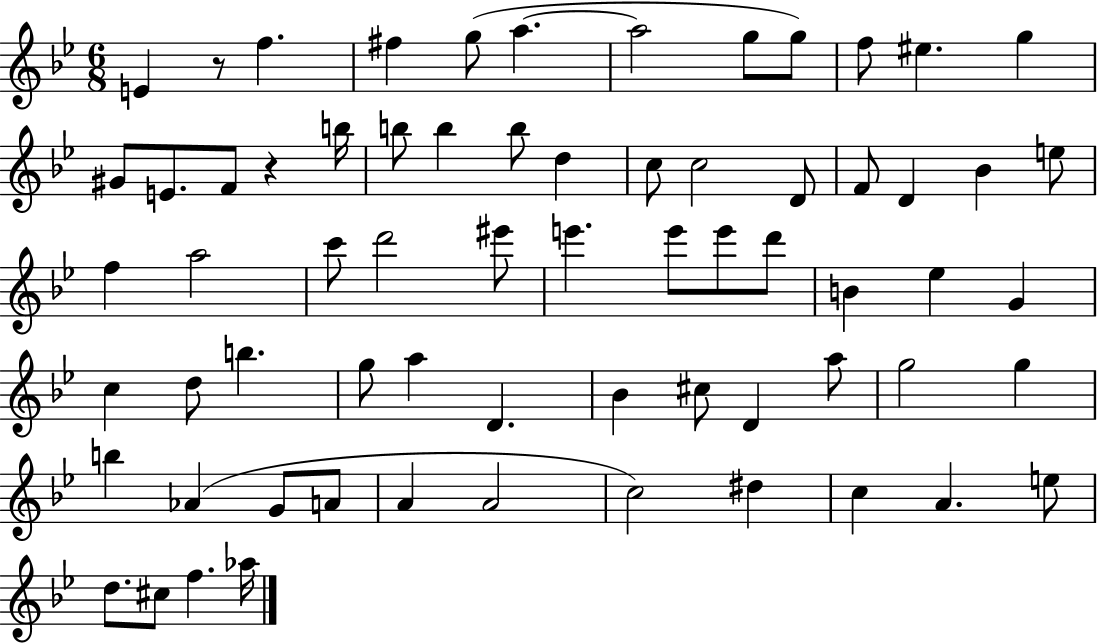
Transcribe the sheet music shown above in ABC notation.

X:1
T:
M:6/8
L:1/8
K:Bb
=E2 z f3 | ^f2 (g a3- | a4 g g) | f ^e3 g2 |
^G =E3/2 F z2 =b/2 | =b =b2 =b d2 | c c4 D | F D2 B2 =e |
f2 a4 | c' d'4 ^e' | =e'3 =e' =e' d' | =B2 e2 G2 |
c2 d =b3 | g a2 D3 | B2 ^c D2 a | g4 g2 |
=b2 (_A2 G =A | A2 A4 | c4) ^d2 | c2 A3 =e |
d3/2 ^c f3 _a/2 |]